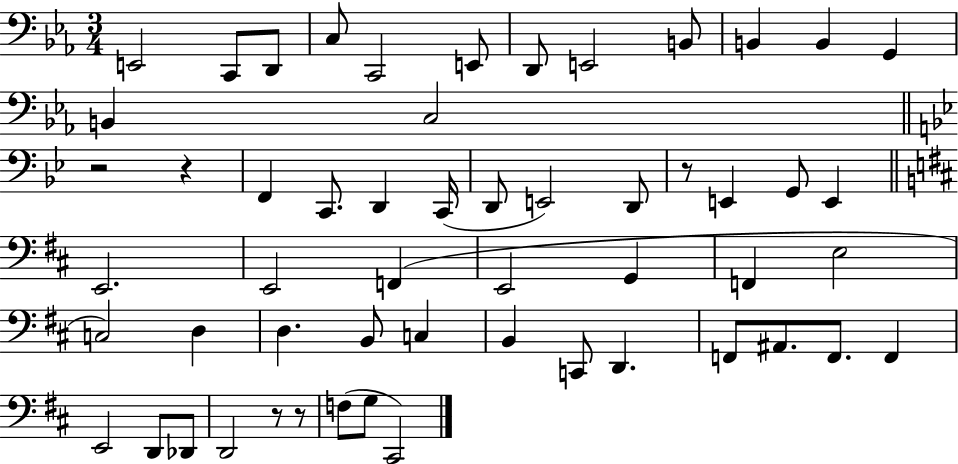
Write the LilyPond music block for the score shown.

{
  \clef bass
  \numericTimeSignature
  \time 3/4
  \key ees \major
  e,2 c,8 d,8 | c8 c,2 e,8 | d,8 e,2 b,8 | b,4 b,4 g,4 | \break b,4 c2 | \bar "||" \break \key bes \major r2 r4 | f,4 c,8. d,4 c,16( | d,8 e,2) d,8 | r8 e,4 g,8 e,4 | \break \bar "||" \break \key d \major e,2. | e,2 f,4( | e,2 g,4 | f,4 e2 | \break c2) d4 | d4. b,8 c4 | b,4 c,8 d,4. | f,8 ais,8. f,8. f,4 | \break e,2 d,8 des,8 | d,2 r8 r8 | f8( g8 cis,2) | \bar "|."
}